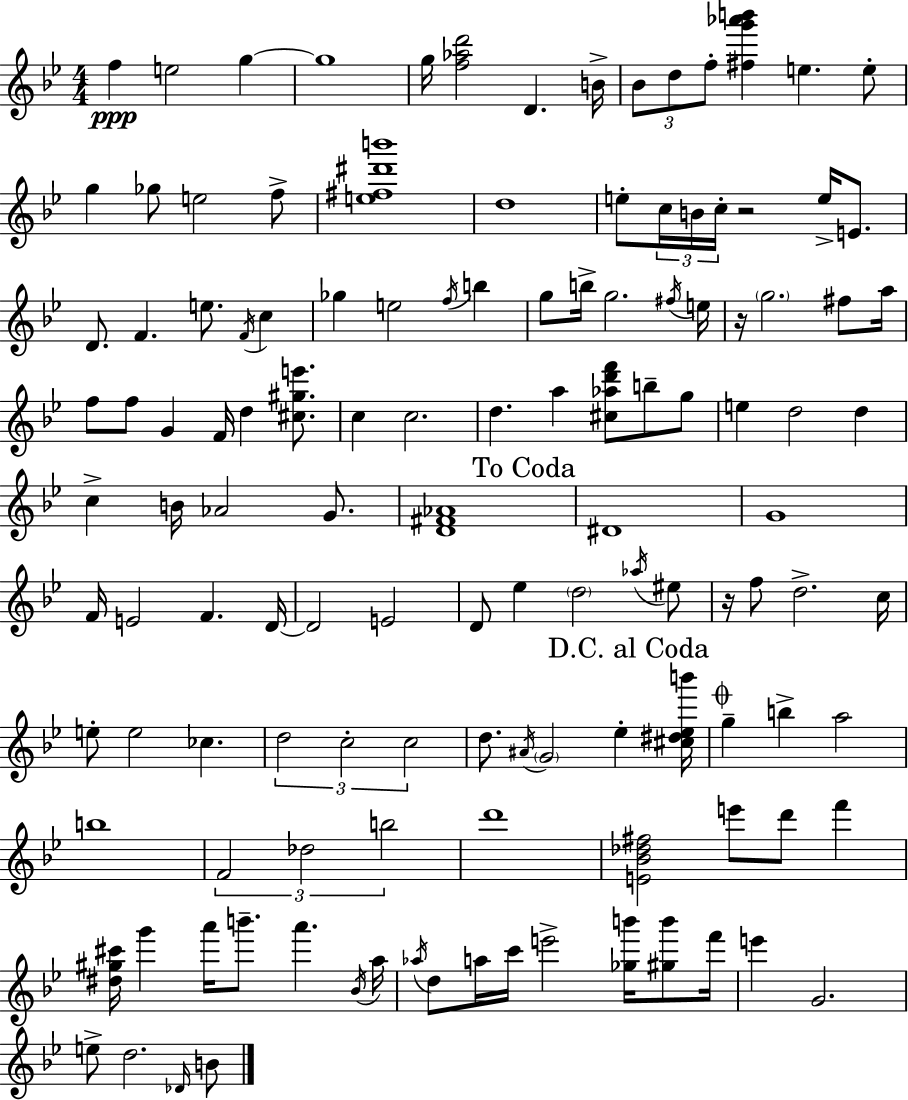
F5/q E5/h G5/q G5/w G5/s [F5,Ab5,D6]/h D4/q. B4/s 3(Bb4/e D5/e F5/e) [F#5,G6,Ab6,B6]/q E5/q. E5/e G5/q Gb5/e E5/h F5/e [E5,F#5,D#6,B6]/w D5/w E5/e 3(C5/s B4/s C5/s) R/h E5/s E4/e. D4/e. F4/q. E5/e. {F4/s} C5/q Gb5/q E5/h {F5/s} B5/q G5/e B5/s G5/h. {F#5/s} E5/s R/s G5/h. F#5/e A5/s F5/e F5/e G4/q F4/s D5/q [C#5,G#5,E6]/e. C5/q C5/h. D5/q. A5/q [C#5,Ab5,D6,F6]/e B5/e G5/e E5/q D5/h D5/q C5/q B4/s Ab4/h G4/e. [D4,F#4,Ab4]/w D#4/w G4/w F4/s E4/h F4/q. D4/s D4/h E4/h D4/e Eb5/q D5/h {Ab5/s} E#5/e R/s F5/e D5/h. C5/s E5/e E5/h Cb5/q. 3(D5/h C5/h C5/h) D5/e. {A#4/s} G4/h Eb5/q [C#5,D#5,Eb5,B6]/s G5/q B5/q A5/h B5/w 3(F4/h Db5/h B5/h) D6/w [E4,Bb4,Db5,F#5]/h E6/e D6/e F6/q [D#5,G#5,C#6]/s G6/q A6/s B6/e. A6/q. {Bb4/s} A5/s {Ab5/s} D5/e A5/s C6/s E6/h [Gb5,B6]/s [G#5,B6]/e F6/s E6/q G4/h. E5/e D5/h. {Db4/s} B4/e